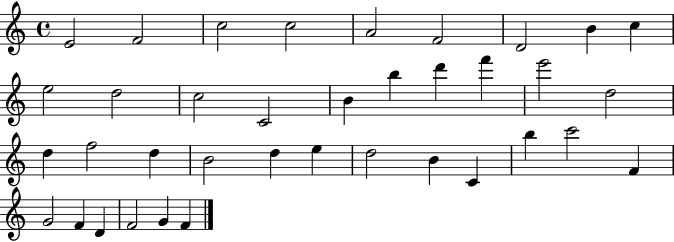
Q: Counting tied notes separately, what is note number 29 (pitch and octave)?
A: B5